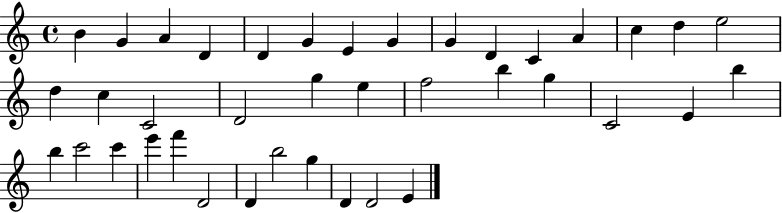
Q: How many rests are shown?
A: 0